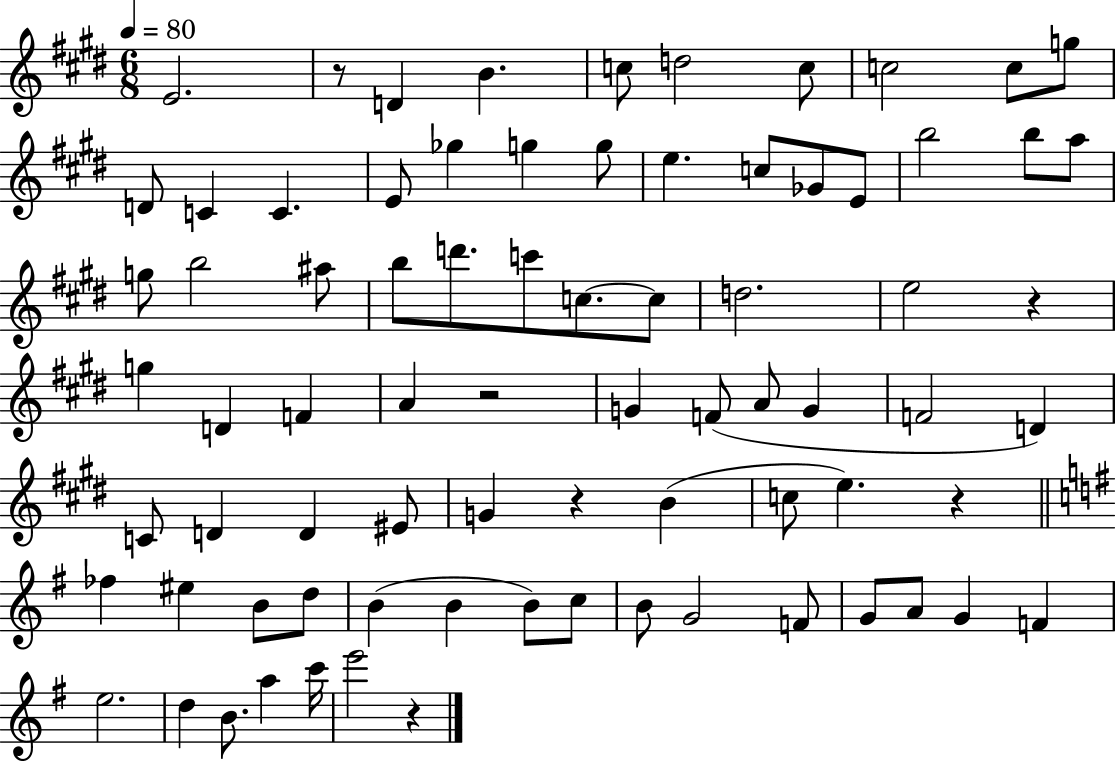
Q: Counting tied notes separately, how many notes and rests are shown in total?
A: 78